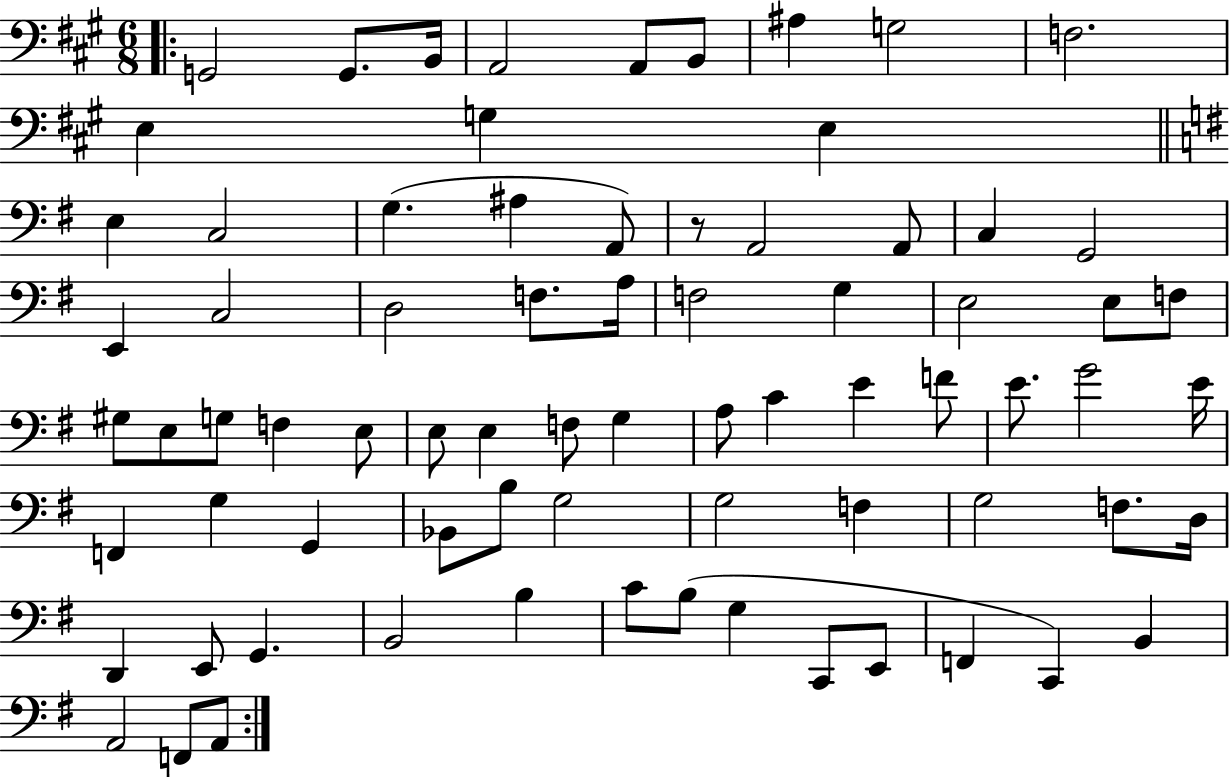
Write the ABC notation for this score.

X:1
T:
M:6/8
L:1/8
K:A clef=bass
|: =G,,4 =G,,3/2 B,,/2 | A,,4 A,, B,, | ^A,2 =G,4 | =F,6 |
E,2 =G,2 E,2 ||
K:G clef=bass
E,2 C,4 | (G,3 ^A,2 =A,,) | z A,,4 A,, | C,2 G,,4 |
E,,2 C,4 | D,4 =F,3/2 A,/2 | =F,4 G,2 | E,4 E, =F, |
^G, E, =G, =F,2 E, | E, E,2 =F, G,2 | A, C2 E2 =F | E3/2 G4 E/2 |
=F,,2 G,2 G,,2 | _B,, =B, G,4 | G,4 =F,2 | G,4 =F,3/2 D,/2 |
D,,2 E,, G,,3 | B,,4 B,2 | C (B, G,2 C,, E,, | =F,,2 C,,2) B,,2 |
A,,4 =F,, A,, :|